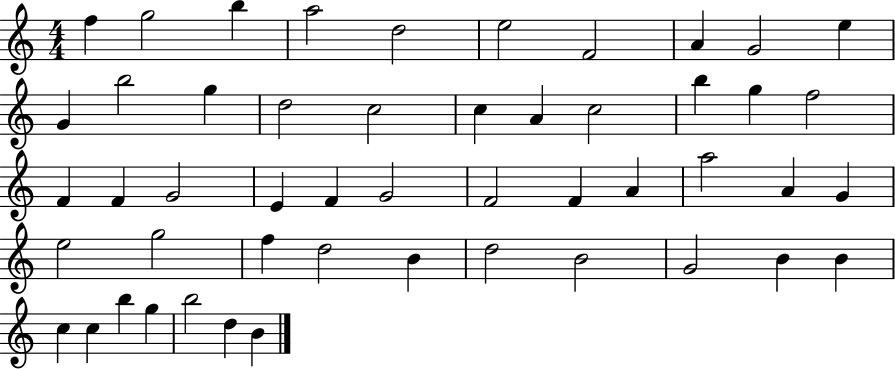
{
  \clef treble
  \numericTimeSignature
  \time 4/4
  \key c \major
  f''4 g''2 b''4 | a''2 d''2 | e''2 f'2 | a'4 g'2 e''4 | \break g'4 b''2 g''4 | d''2 c''2 | c''4 a'4 c''2 | b''4 g''4 f''2 | \break f'4 f'4 g'2 | e'4 f'4 g'2 | f'2 f'4 a'4 | a''2 a'4 g'4 | \break e''2 g''2 | f''4 d''2 b'4 | d''2 b'2 | g'2 b'4 b'4 | \break c''4 c''4 b''4 g''4 | b''2 d''4 b'4 | \bar "|."
}